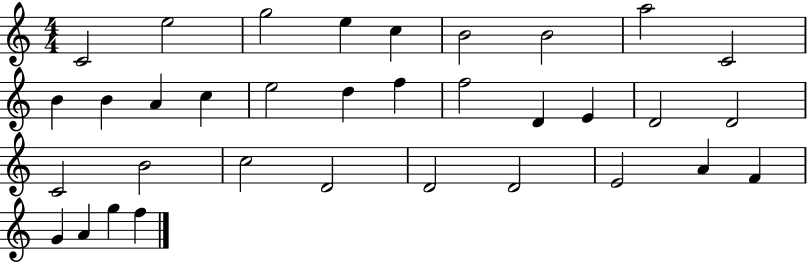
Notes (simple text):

C4/h E5/h G5/h E5/q C5/q B4/h B4/h A5/h C4/h B4/q B4/q A4/q C5/q E5/h D5/q F5/q F5/h D4/q E4/q D4/h D4/h C4/h B4/h C5/h D4/h D4/h D4/h E4/h A4/q F4/q G4/q A4/q G5/q F5/q